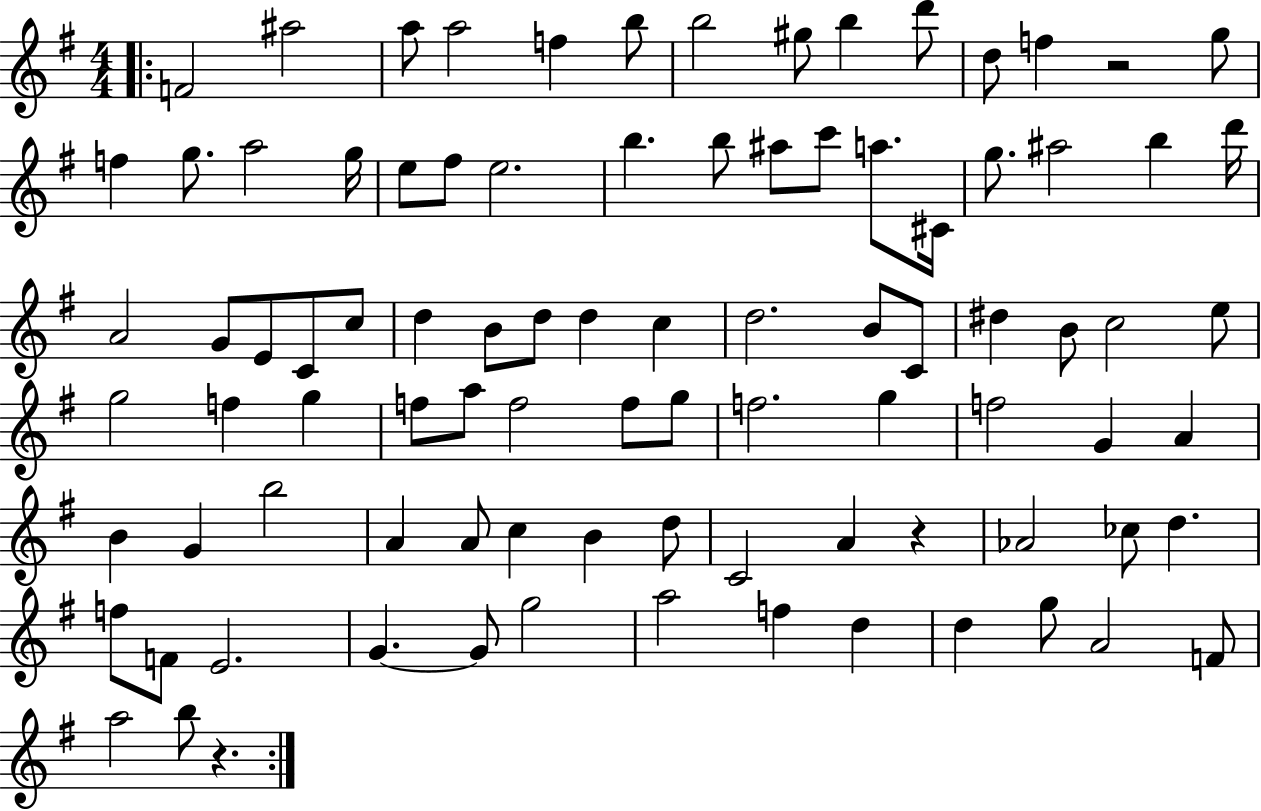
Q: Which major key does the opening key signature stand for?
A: G major